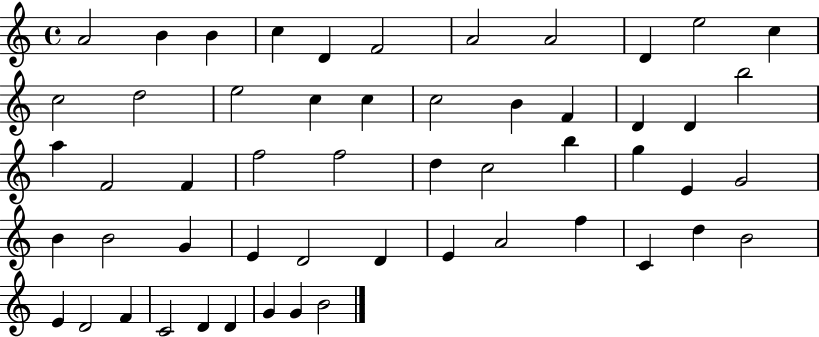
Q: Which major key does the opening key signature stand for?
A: C major